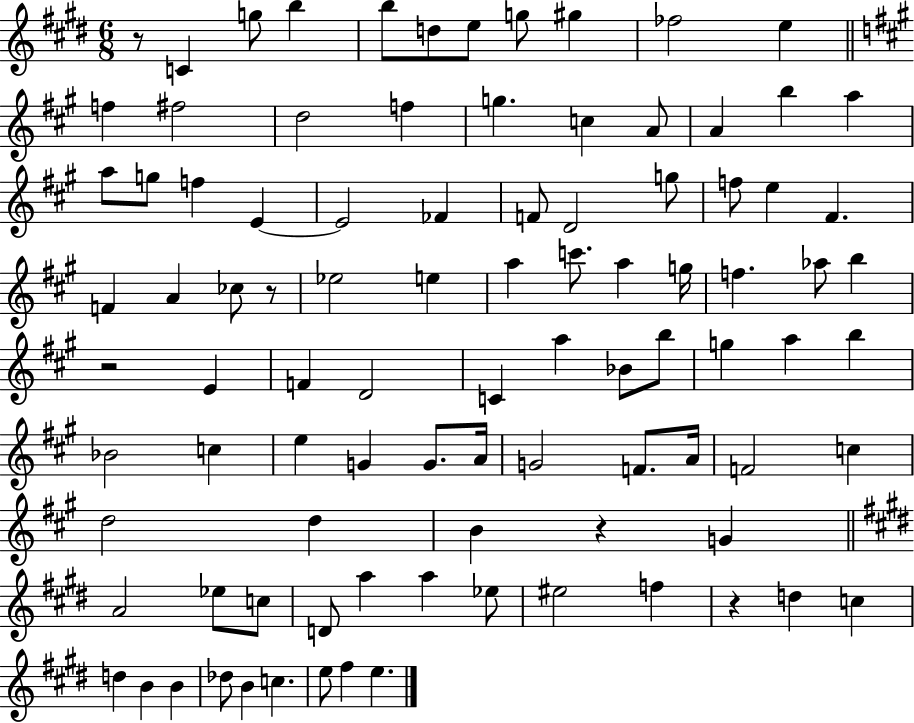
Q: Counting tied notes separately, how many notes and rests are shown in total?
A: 94